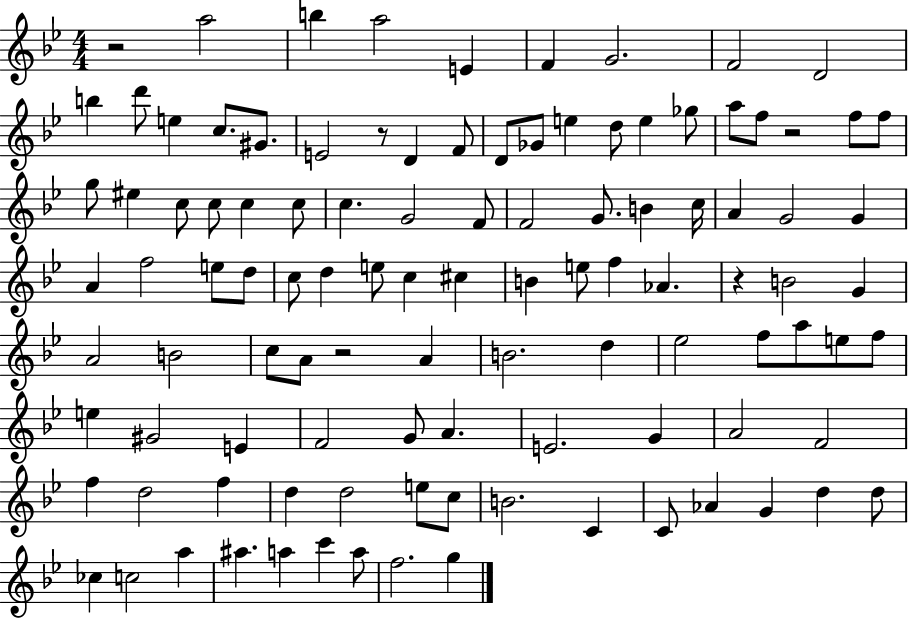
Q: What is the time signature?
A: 4/4